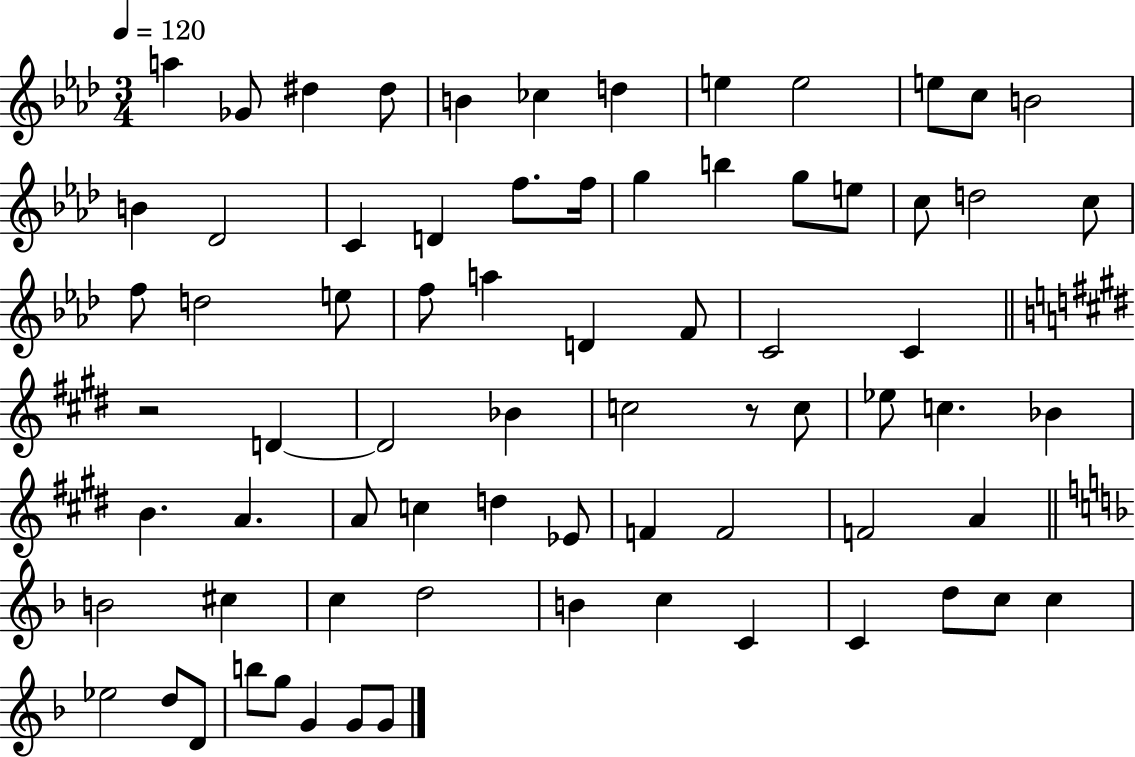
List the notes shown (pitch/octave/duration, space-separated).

A5/q Gb4/e D#5/q D#5/e B4/q Cb5/q D5/q E5/q E5/h E5/e C5/e B4/h B4/q Db4/h C4/q D4/q F5/e. F5/s G5/q B5/q G5/e E5/e C5/e D5/h C5/e F5/e D5/h E5/e F5/e A5/q D4/q F4/e C4/h C4/q R/h D4/q D4/h Bb4/q C5/h R/e C5/e Eb5/e C5/q. Bb4/q B4/q. A4/q. A4/e C5/q D5/q Eb4/e F4/q F4/h F4/h A4/q B4/h C#5/q C5/q D5/h B4/q C5/q C4/q C4/q D5/e C5/e C5/q Eb5/h D5/e D4/e B5/e G5/e G4/q G4/e G4/e